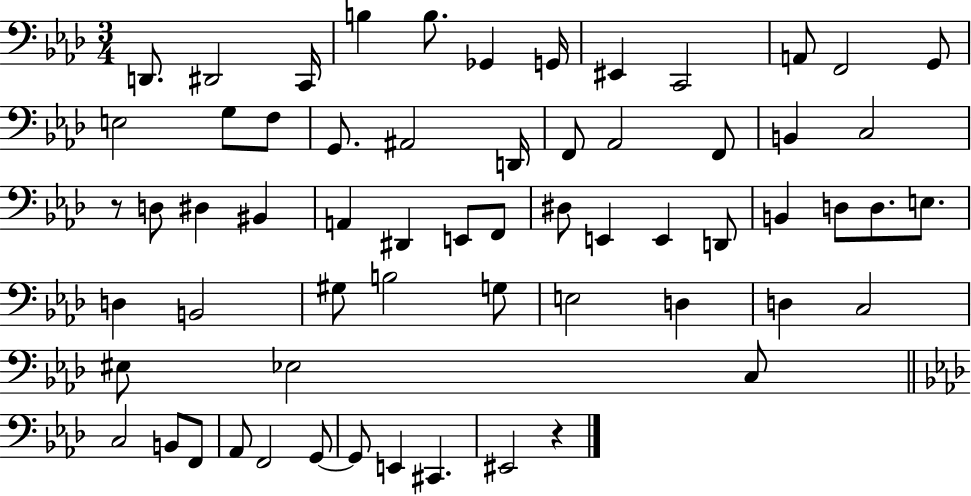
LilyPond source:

{
  \clef bass
  \numericTimeSignature
  \time 3/4
  \key aes \major
  d,8. dis,2 c,16 | b4 b8. ges,4 g,16 | eis,4 c,2 | a,8 f,2 g,8 | \break e2 g8 f8 | g,8. ais,2 d,16 | f,8 aes,2 f,8 | b,4 c2 | \break r8 d8 dis4 bis,4 | a,4 dis,4 e,8 f,8 | dis8 e,4 e,4 d,8 | b,4 d8 d8. e8. | \break d4 b,2 | gis8 b2 g8 | e2 d4 | d4 c2 | \break eis8 ees2 c8 | \bar "||" \break \key aes \major c2 b,8 f,8 | aes,8 f,2 g,8~ | g,8 e,4 cis,4. | eis,2 r4 | \break \bar "|."
}